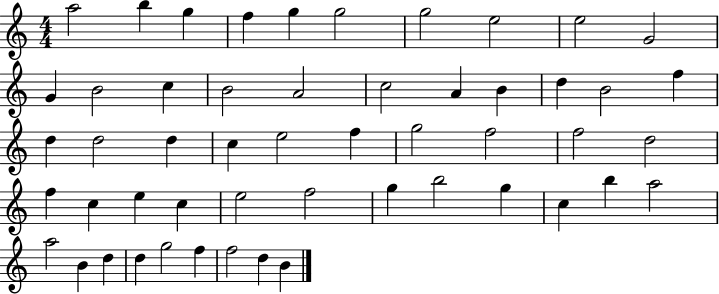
A5/h B5/q G5/q F5/q G5/q G5/h G5/h E5/h E5/h G4/h G4/q B4/h C5/q B4/h A4/h C5/h A4/q B4/q D5/q B4/h F5/q D5/q D5/h D5/q C5/q E5/h F5/q G5/h F5/h F5/h D5/h F5/q C5/q E5/q C5/q E5/h F5/h G5/q B5/h G5/q C5/q B5/q A5/h A5/h B4/q D5/q D5/q G5/h F5/q F5/h D5/q B4/q